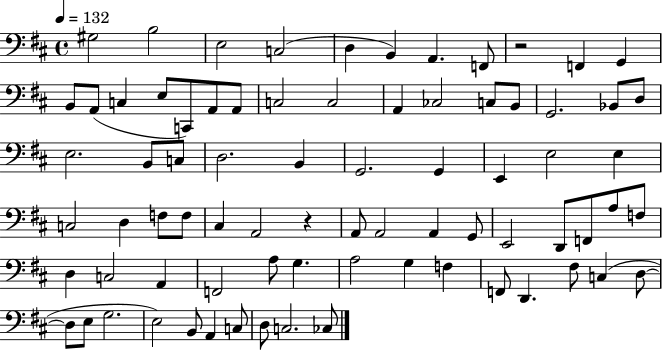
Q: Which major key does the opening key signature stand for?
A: D major